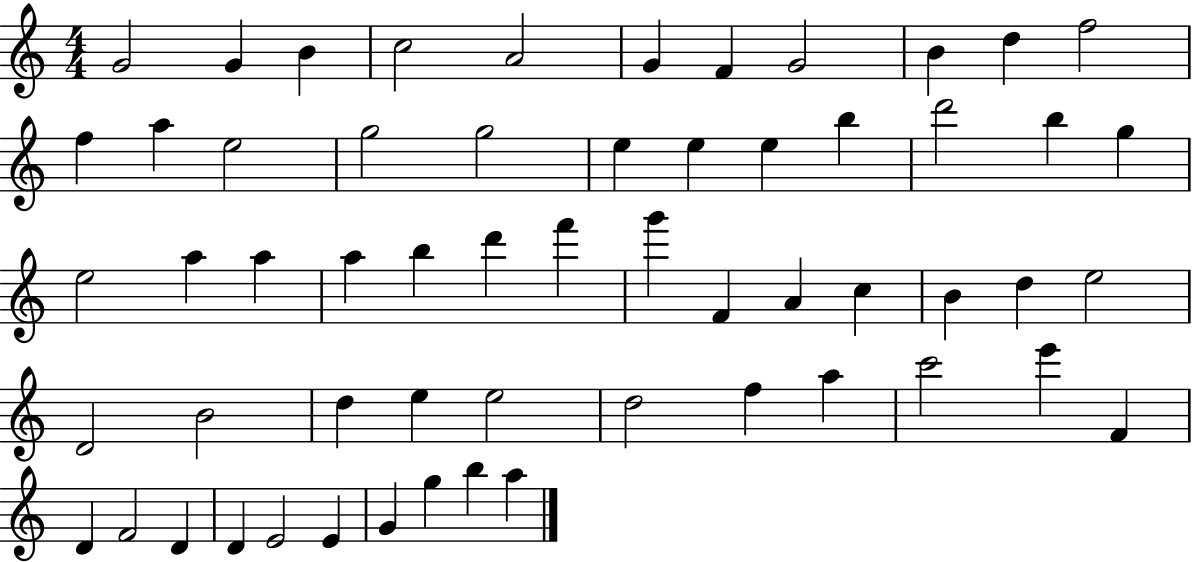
G4/h G4/q B4/q C5/h A4/h G4/q F4/q G4/h B4/q D5/q F5/h F5/q A5/q E5/h G5/h G5/h E5/q E5/q E5/q B5/q D6/h B5/q G5/q E5/h A5/q A5/q A5/q B5/q D6/q F6/q G6/q F4/q A4/q C5/q B4/q D5/q E5/h D4/h B4/h D5/q E5/q E5/h D5/h F5/q A5/q C6/h E6/q F4/q D4/q F4/h D4/q D4/q E4/h E4/q G4/q G5/q B5/q A5/q